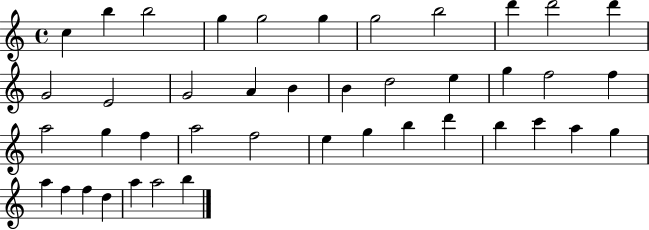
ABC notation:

X:1
T:
M:C
L:1/8
K:C
c2 b2 b4 | g2 g4 g2 | g4 b4 | d'2 d'4 d'2 |
G4 E4 | G4 A2 B2 | B2 d4 e2 | g2 f4 f2 |
a4 g2 f2 | a4 f4 | e2 g2 b2 d'2 | b2 c'2 a2 g2 |
a2 f2 f2 d2 | a2 a4 b2 |]